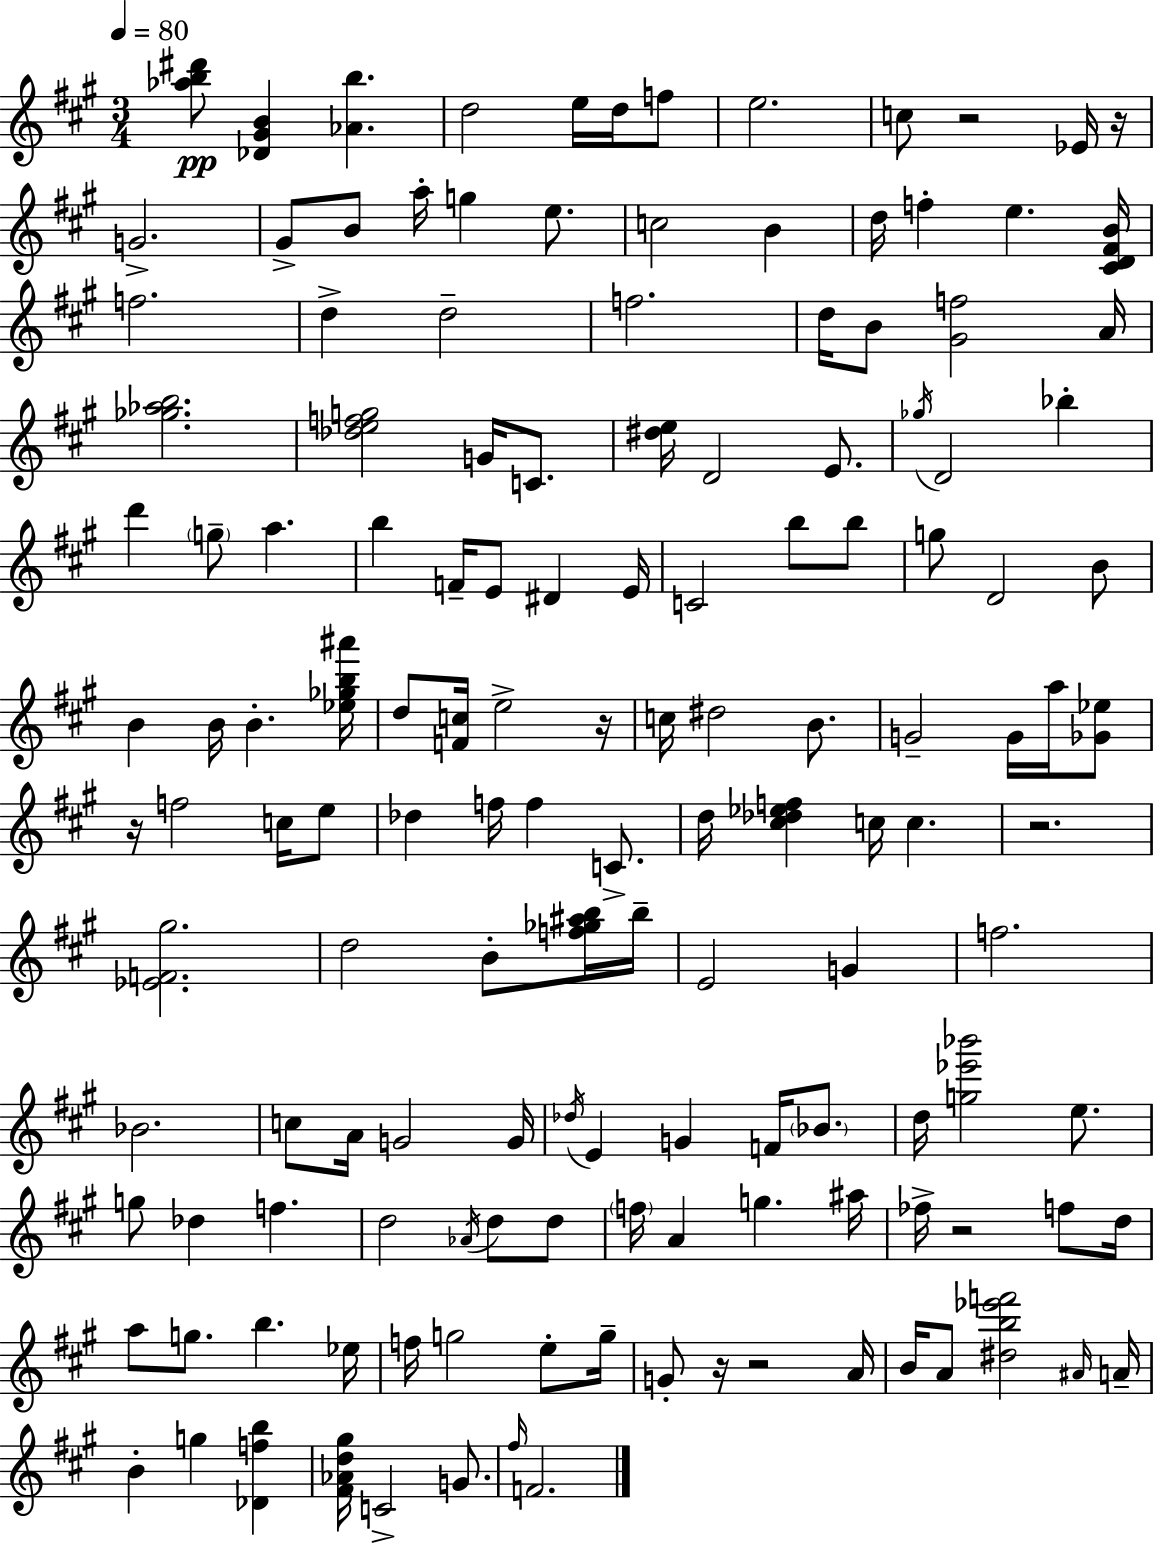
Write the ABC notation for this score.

X:1
T:
M:3/4
L:1/8
Q:1/4=80
K:A
!pp![_ab^d'] [_DGB]2 [_Ab]3 | d4 e/2 d/2 =f | e6 | =c z4 _E/2 z/2 |
!accent!=G6 | !accent!G B .a/2 =g2 e3/2 | =c4 B2 | d/2 .=f2 e3 [CD^FB]/2 |
=f6 | !accent!d2 !tenuto!d4 | =f6 | d/2 B [G=f]4 A/2 |
[_g_ab]6 | [_de=f=g]4 =G/2 =C3/2 | [^de]/2 =D4 E3/2 | {/_g/2} D4 ._b2 |
d'2 !tenuto!=g a3 | b2 !tenuto!=F/2 E ^D2 E/2 | =C4 b b | =g D4 B |
B2 B/2 .B3 [_e_gb^a']/2 | d [=F=c]/2 !accent!e4 z/2 | =c/2 ^d4 B3/2 | !tenuto!=G4 =G/2 a/2 [_G_e] |
z/2 =f4 =c/2 e | _d2 =f/2 =f2 !accent!=C3/2 | d/2 [c_d_e=f]2 =c/2 =c3 | z6 |
[_E=Fg]6 | d4 .B [=f_g^ab]/2 !tenuto!b/2 | E4 =G2 | =f6 |
_B6 | =c A/2 =G4 =G/2 | {/_d/2} E2 =G2 =F/2 _B3/2 | d/2 [=g_e'_b']4 =e3/2 |
=g _d2 =f3 | d4 {/_A/2} d d | =f/2 A2 =g3 ^a/2 | !accent!_f/2 z4 =f d/2 |
a =g3/2 b3 _e/2 | =f/2 =g4 .e !tenuto!=g/2 | .=G z/2 z4 A/2 | B/2 A [^db_e'=f']4 {^A/2} !tenuto!=A/2 |
.B2 =g2 [_D=fb]2 | [F_Adg]/2 !accent!=C4 =G3/2 | {f/2} =F6 |]